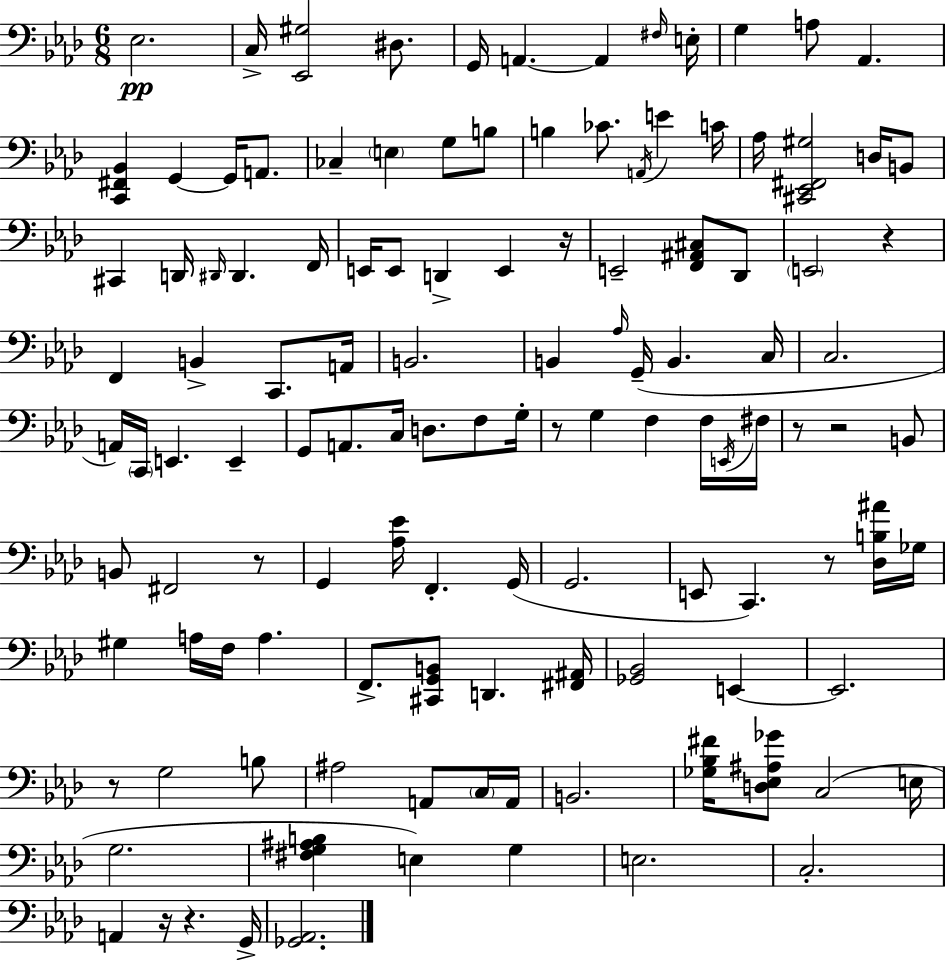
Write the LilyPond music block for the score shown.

{
  \clef bass
  \numericTimeSignature
  \time 6/8
  \key f \minor
  ees2.\pp | c16-> <ees, gis>2 dis8. | g,16 a,4.~ a,4 \grace { fis16 } e16-. | g4 a8 aes,4. | \break <c, fis, bes,>4 g,4~ g,16 a,8. | ces4-- \parenthesize e4 g8 b8 | b4 ces'8. \acciaccatura { a,16 } e'4 c'16 | aes16 <cis, ees, fis, gis>2 d16 b,8 | \break cis,4 d,16 \grace { dis,16 } dis,4. f,16 | e,16 e,8 d,4-> e,4 r16 | e,2-- <f, ais, cis>8 des,8 | \parenthesize e,2 r4 | \break f,4 b,4-> c,8. a,16 | b,2. | b,4 \grace { aes16 }( g,16-- b,4. c16 | c2. | \break a,16) \parenthesize c,16 e,4. e,4-- | g,8 a,8. c16 d8. f8 g16-. | r8 g4 f4 f16 \acciaccatura { e,16 } fis16 | r8 r2 b,8 | \break b,8 fis,2 r8 | g,4 <aes ees'>16 f,4.-. g,16( | g,2. | e,8 c,4.) r8 <des b ais'>16 ges16 | \break gis4 a16 f16 a4. | f,8.-> <cis, g, b,>8 d,4. <fis, ais,>16 | <ges, bes,>2 e,4~ | e,2. | \break r8 g2 b8 | ais2 a,8 \parenthesize c16 a,16 | b,2. | <ges bes fis'>16 <d ees ais ges'>8 c2( e16 | \break g2. | <fis g ais b>4 e4) g4 | e2. | c2.-. | \break a,4 r16 r4. g,16-> | <ges, aes,>2. | \bar "|."
}